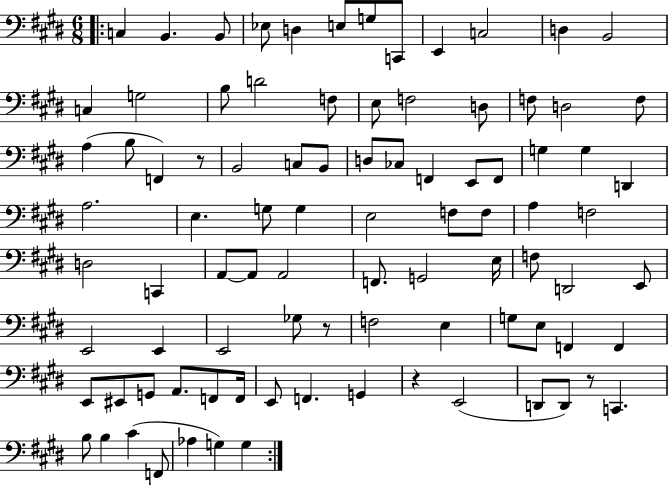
X:1
T:
M:6/8
L:1/8
K:E clef=bass
|: =C,2 B,,3 B,, | _E, =D,2 =E, =G, =C,, | E,,2 =C,4 | =D,2 B,,4 |
=C,2 =G,4 | B, =D4 =F, | E, =F,4 =D, | =F, =D,4 =F, |
(A,2 B, =F,,2) z | B,,4 =C, B,, | =D, _C, =F,,2 E,, =F,, | =G,2 =G,2 =D,,2 |
A,6 | E,3 =G, =G,2 | E,4 =F, =F, | A,2 =F,4 |
=D,4 =C,,2 | A,,- A,, A,,4 | =F,,3/2 =G,,4 E,/2 | =F, =D,,4 E,, |
E,,4 E,,2 | E,,4 _G, z | =F,4 E,2 | =G, E, =F,,2 =F,,2 |
E,, ^E,, =G,, A,,3/2 =F,, =F,,/2 | E,, =F,,3 =G,,2 | z2 (E,,4 | =D,, =D,,) z =C,,3 |
B, B,2 (C2 =F,, | _A,2 =G,2) =G,2 :|